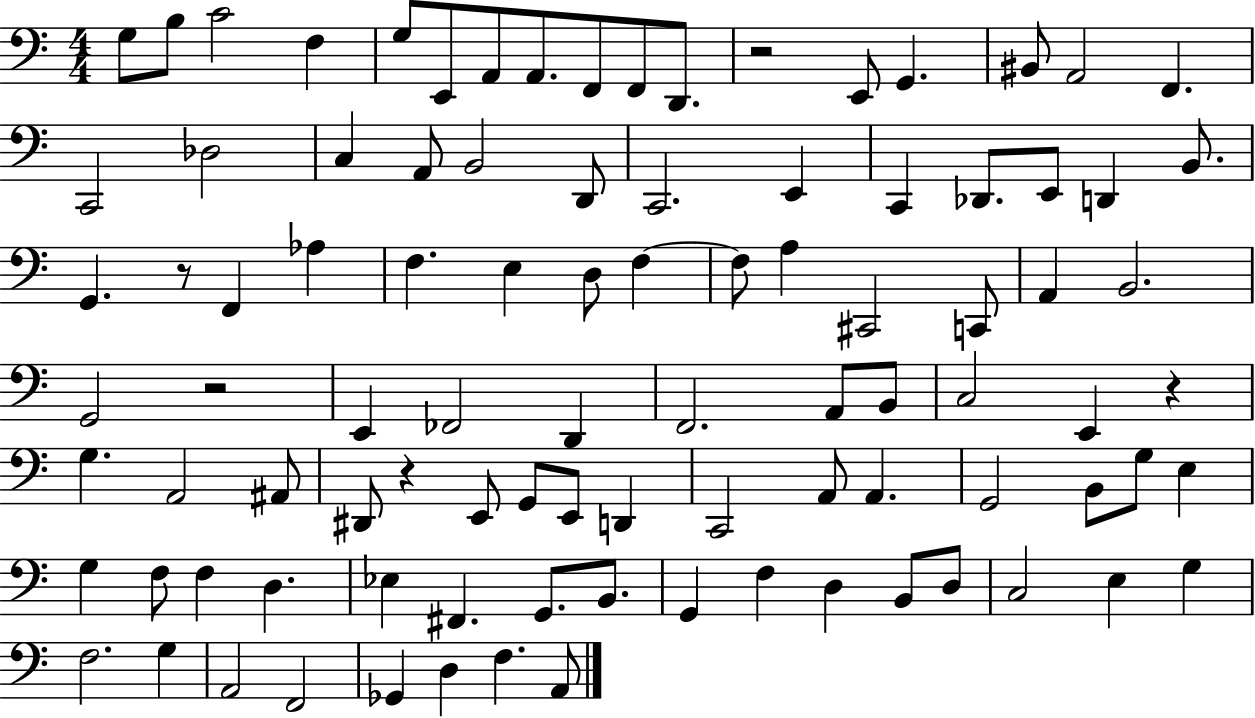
X:1
T:
M:4/4
L:1/8
K:C clef=bass
G, B, C4 F,2 | G, E,, A,, A,,3/2 F,, F,, D,,3/2 | z4 E,, G,,3 | ^B,, A,,4 F,,3 |
C,,4 _D,4 | C,2 A,, B,,4 D,, | C,,6 E,,2 | C,,2 _D,,3/2 E,, =D,,2 B,,3/2 |
G,,3 z F,,2 _A,2 | F,3 E,2 D, F,2- | F, A,2 ^C,,4 =C,, | A,,2 B,,6 |
G,,4 z4 | E,,2 _F,,4 D,,2 | F,,6 A,, B,, | C,4 E,,2 z2 |
G,3 A,,4 ^A,, | ^D,, z2 E,, G,, E,, =D,,2 | C,,4 A,, A,,3 | G,,4 B,, G, E,2 |
G,2 F, F,2 D,3 | _E,2 ^F,,3 G,,3/2 B,,3/2 | G,,2 F,2 D,2 B,, D, | C,4 E,2 G,2 |
F,6 G,2 | A,,4 F,,4 | _G,,2 D,2 F,3 A,, |]